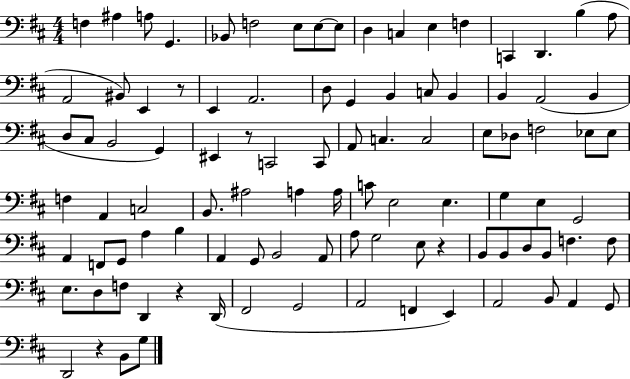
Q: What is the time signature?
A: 4/4